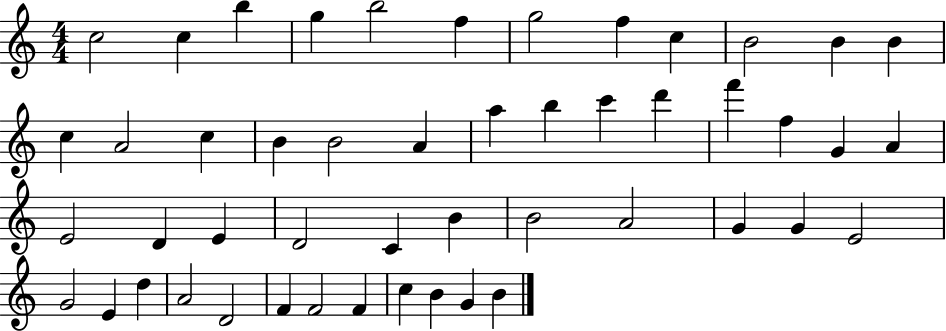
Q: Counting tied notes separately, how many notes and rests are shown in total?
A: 49